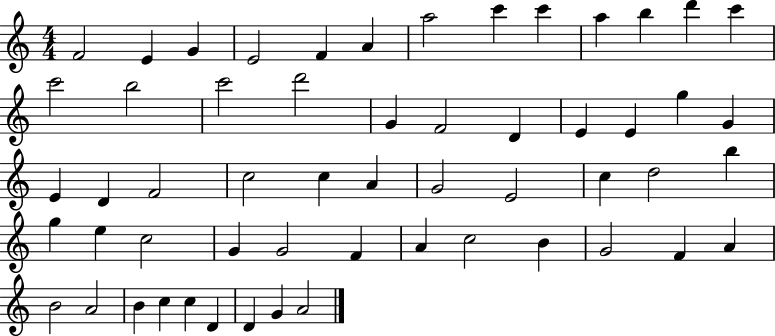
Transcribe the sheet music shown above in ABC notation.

X:1
T:
M:4/4
L:1/8
K:C
F4 E2 G2 | E4 F2 A2 | a4 c'2 c'2 | a2 b2 d'2 c'2 |
c'4 b4 | c'4 d'4 | G2 F4 D2 | E2 E2 g2 G2 |
E2 D2 F4 | c4 c2 A2 | G4 E4 | c2 d4 b2 |
g2 e2 c4 | G2 G4 F2 | A2 c4 B2 | G4 F2 A2 |
B4 A4 | B2 c2 c2 D2 | D2 G2 A4 |]